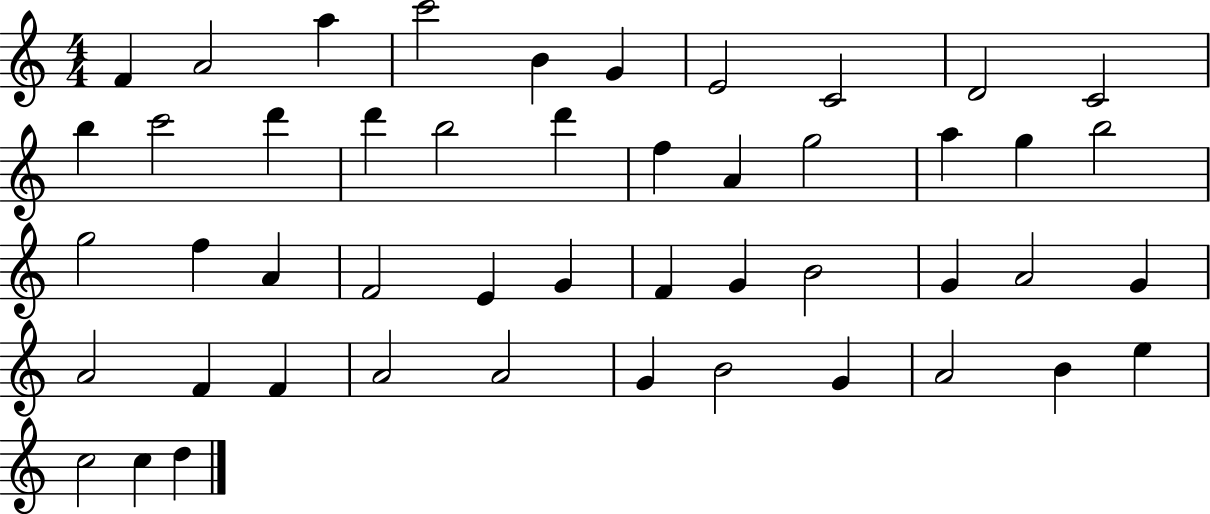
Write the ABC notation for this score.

X:1
T:
M:4/4
L:1/8
K:C
F2 A4 a2 | c'4 B2 G2 | E4 C4 | D4 C4 |
b2 c'4 d'2 | d'2 b4 d'2 | f2 A2 g4 | a2 g2 b4 |
g4 f2 A2 | F4 E2 G2 | F2 G2 B4 | G2 A4 G2 |
A4 F2 F2 | A4 A4 | G2 B4 G2 | A4 B2 e2 |
c4 c2 d2 |]